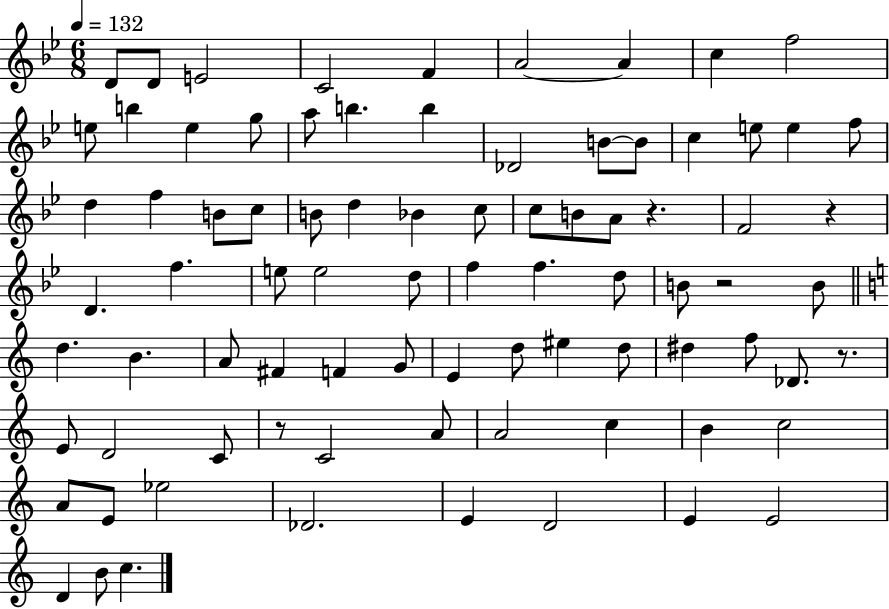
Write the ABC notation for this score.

X:1
T:
M:6/8
L:1/8
Q:1/4=132
K:Bb
D D =E4 | C4 F2 | A4- A2 | c2 f4 |
=e =b2 =e2 g | a =b3 =b2 | _D4 =B- =B | c2 =e =e2 f |
d2 f2 =B c | =B d2 _B2 c | c =B A z3 | F4 z2 |
D3 f3 | =e =e4 d | f2 f3 d | =B z4 =B ||
K:C
d3 B3 | A ^F2 =F2 G | E2 d ^e2 d | ^d2 f _D3/2 z3/2 |
E D4 C | z C4 A | A4 c2 | B2 c4 |
A E _e4 | _D6 | E2 D4 | E2 E4 |
D2 B c3 |]